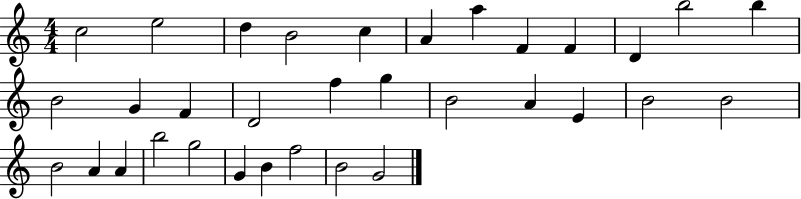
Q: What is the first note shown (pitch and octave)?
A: C5